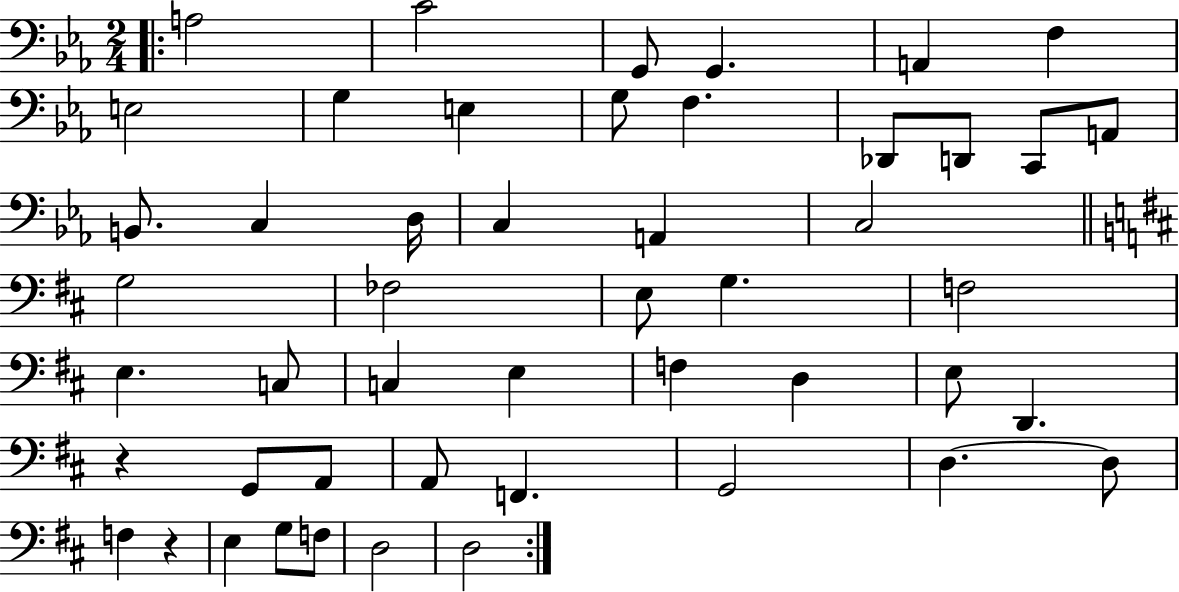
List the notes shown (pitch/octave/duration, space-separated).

A3/h C4/h G2/e G2/q. A2/q F3/q E3/h G3/q E3/q G3/e F3/q. Db2/e D2/e C2/e A2/e B2/e. C3/q D3/s C3/q A2/q C3/h G3/h Fb3/h E3/e G3/q. F3/h E3/q. C3/e C3/q E3/q F3/q D3/q E3/e D2/q. R/q G2/e A2/e A2/e F2/q. G2/h D3/q. D3/e F3/q R/q E3/q G3/e F3/e D3/h D3/h